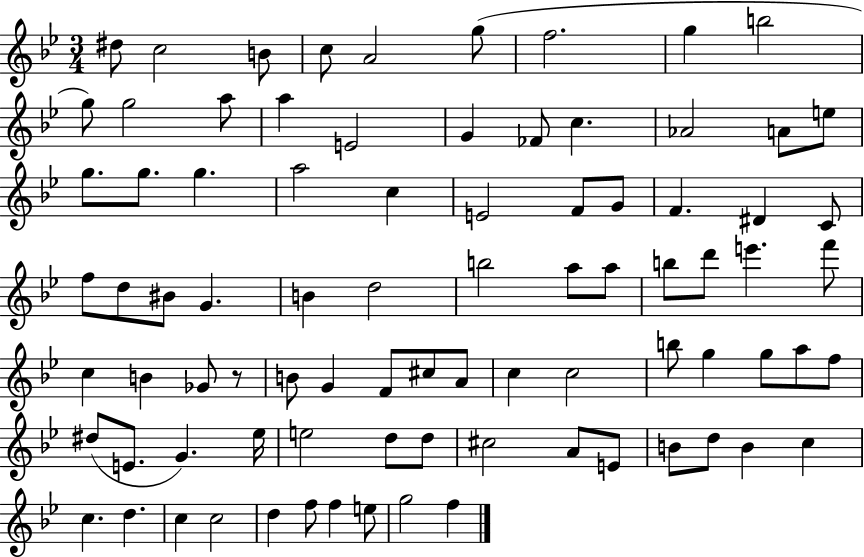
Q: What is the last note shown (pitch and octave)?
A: F5